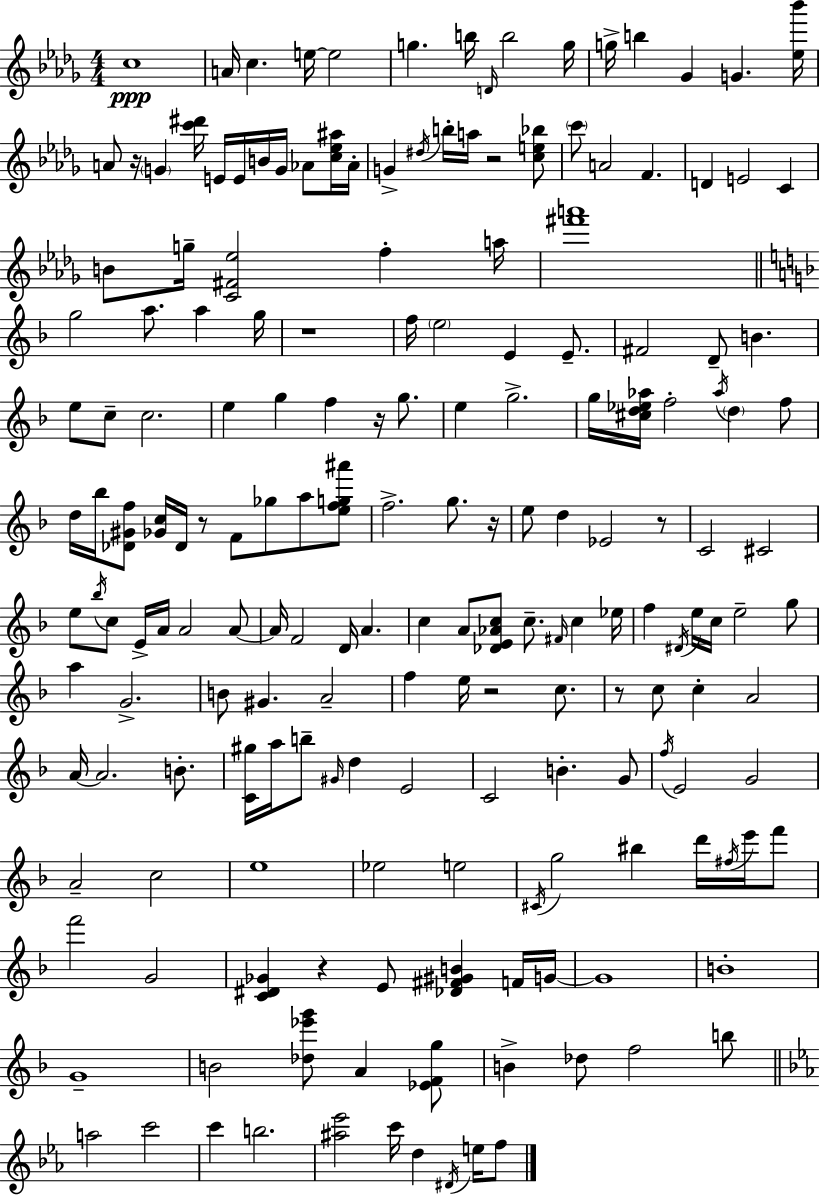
C5/w A4/s C5/q. E5/s E5/h G5/q. B5/s {D4/s} B5/h G5/s G5/s B5/q Gb4/q G4/q. [Eb5,Bb6]/s A4/e R/s G4/q [C6,D#6]/s E4/s E4/s B4/s G4/s Ab4/e [C5,Eb5,A#5]/s Ab4/s G4/q {D#5/s} B5/s A5/s R/h [C5,E5,Bb5]/e C6/e A4/h F4/q. D4/q E4/h C4/q B4/e G5/s [C4,F#4,Eb5]/h F5/q A5/s [F#6,A6]/w G5/h A5/e. A5/q G5/s R/w F5/s E5/h E4/q E4/e. F#4/h D4/e B4/q. E5/e C5/e C5/h. E5/q G5/q F5/q R/s G5/e. E5/q G5/h. G5/s [C#5,D5,Eb5,Ab5]/s F5/h {Ab5/s} D5/q F5/e D5/s Bb5/s [Db4,G#4,F5]/e [Gb4,C5]/s Db4/s R/e F4/e Gb5/e A5/e [E5,F5,G5,A#6]/e F5/h. G5/e. R/s E5/e D5/q Eb4/h R/e C4/h C#4/h E5/e {Bb5/s} C5/e E4/s A4/s A4/h A4/e A4/s F4/h D4/s A4/q. C5/q A4/e [Db4,E4,Ab4,C5]/e C5/e. {F#4/s} C5/q Eb5/s F5/q {D#4/s} E5/s C5/s E5/h G5/e A5/q G4/h. B4/e G#4/q. A4/h F5/q E5/s R/h C5/e. R/e C5/e C5/q A4/h A4/s A4/h. B4/e. [C4,G#5]/s A5/s B5/e {G#4/s} D5/q E4/h C4/h B4/q. G4/e {F5/s} E4/h G4/h A4/h C5/h E5/w Eb5/h E5/h {C#4/s} G5/h B#5/q D6/s {F#5/s} E6/s F6/e F6/h G4/h [C4,D#4,Gb4]/q R/q E4/e [Db4,F#4,G#4,B4]/q F4/s G4/s G4/w B4/w G4/w B4/h [Db5,Eb6,G6]/e A4/q [Eb4,F4,G5]/e B4/q Db5/e F5/h B5/e A5/h C6/h C6/q B5/h. [A#5,Eb6]/h C6/s D5/q {D#4/s} E5/s F5/e